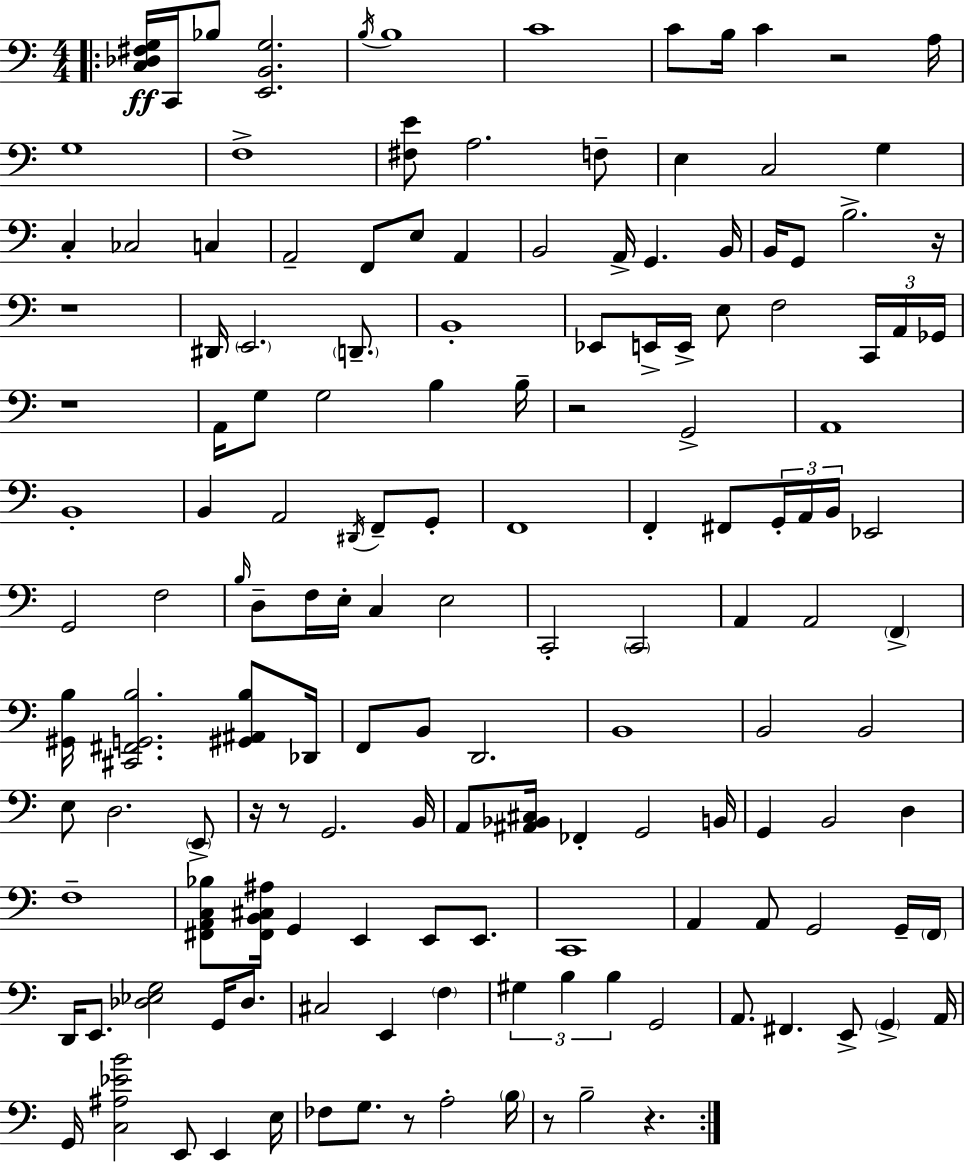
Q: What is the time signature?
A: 4/4